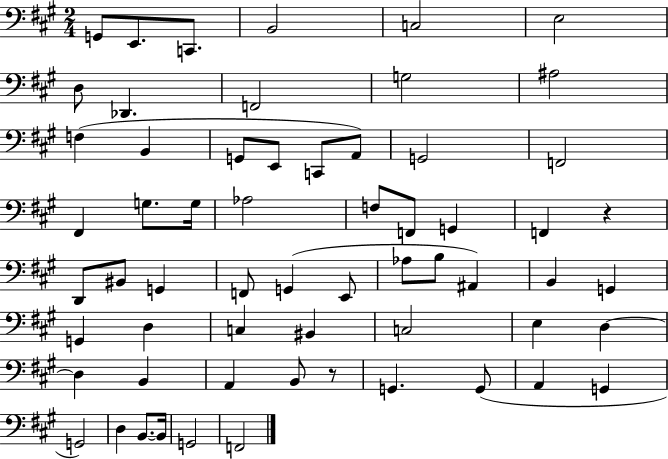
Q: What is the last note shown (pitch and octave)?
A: F2